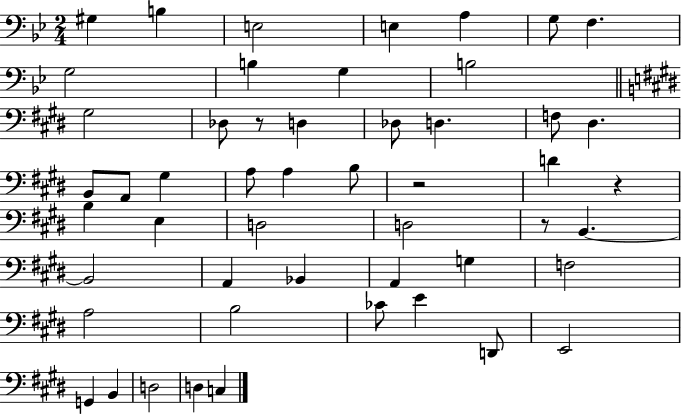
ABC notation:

X:1
T:
M:2/4
L:1/8
K:Bb clef=bass
^G,2 =B,2 | =E,4 | =E,2 A,2 | G, F,3 |
G,4 | =B,2 G,2 | =B,4 ||
K:E clef=bass
G,4 | _D, z =D,2 | _D, =D,3 | =F, D,3 |
B,, A,, G,2 | A, A,2 B, | z4 | =D2 z2 |
B,2 E,2 | =D,4 | =D,4 | z B,,3- |
B,,4 | A,,2 _B,,2 | A,,2 =G,2 | =F,4 |
A,4 | B,4 | _C E2 =D,, | E,,4 |
=G,,2 B,,2 | =D,4 | =D,2 =C,2 |]